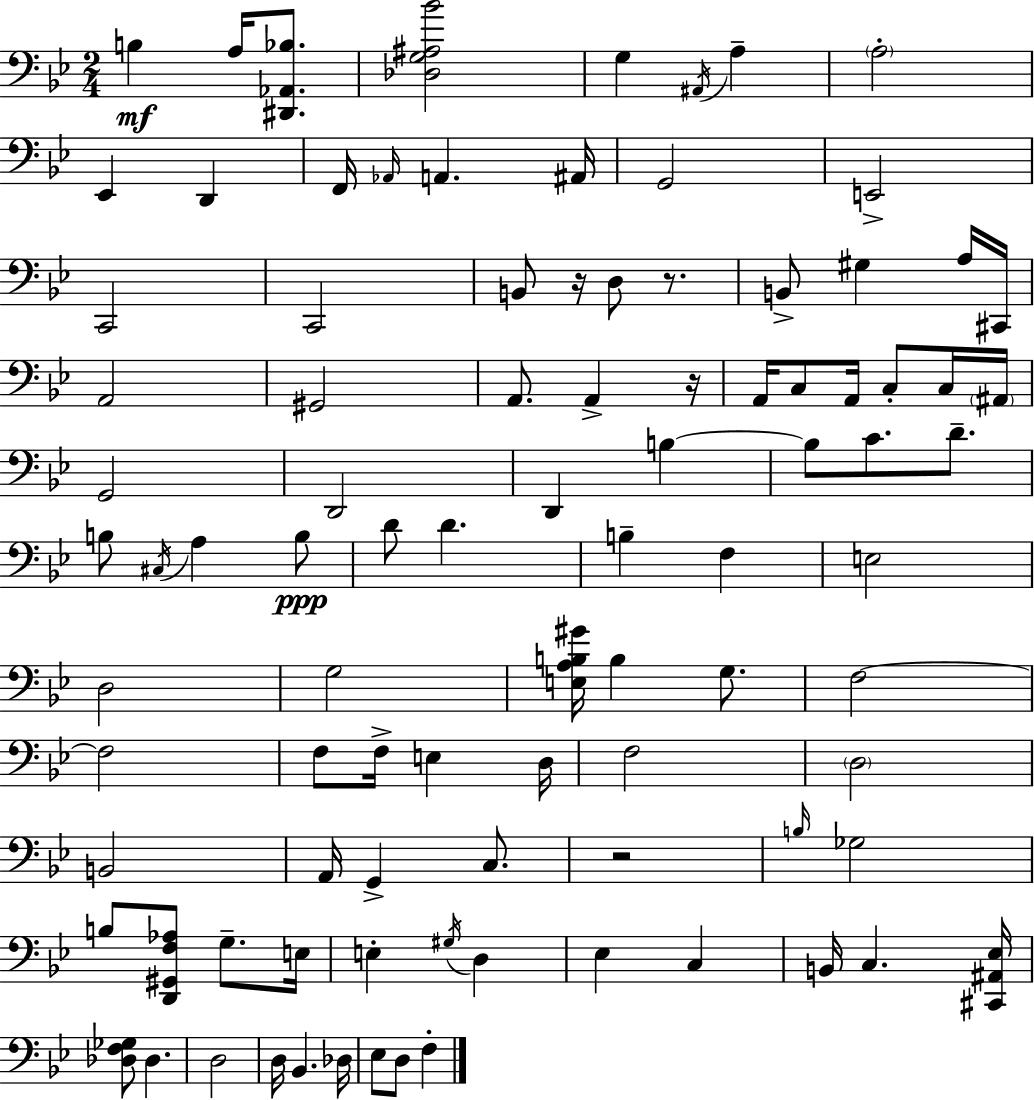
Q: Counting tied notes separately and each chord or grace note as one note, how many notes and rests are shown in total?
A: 94